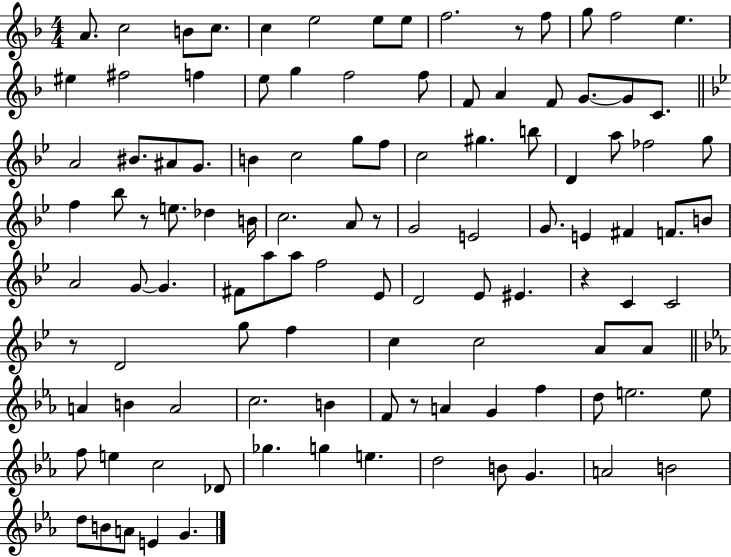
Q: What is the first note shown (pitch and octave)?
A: A4